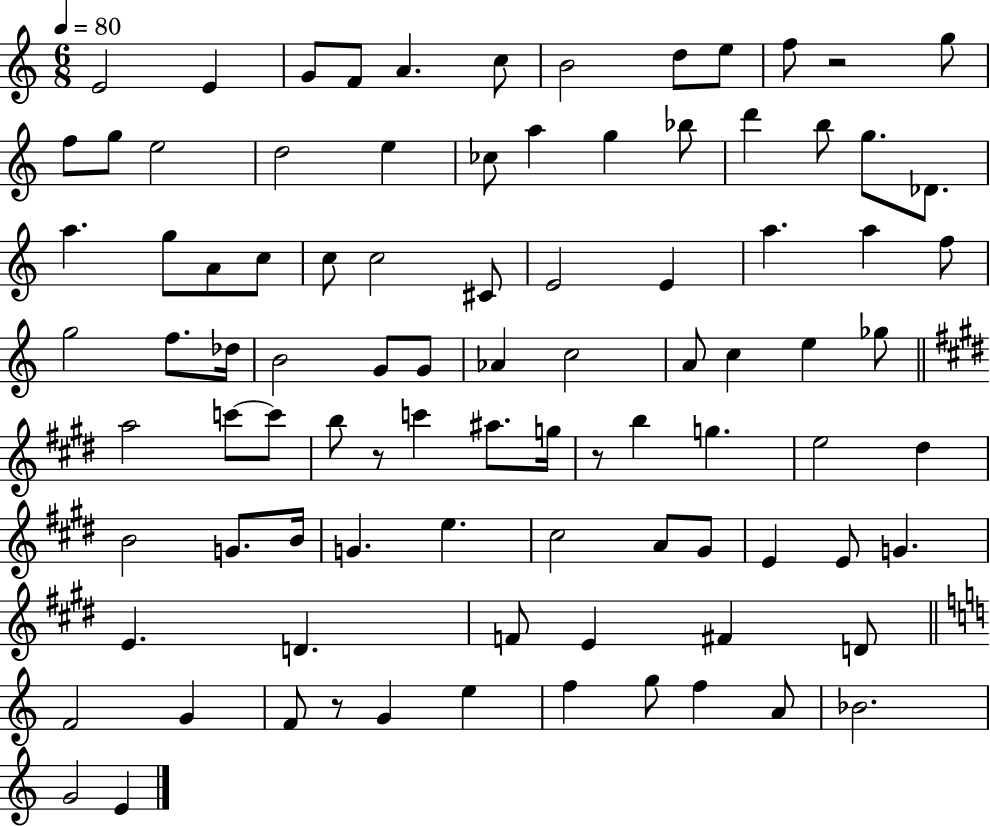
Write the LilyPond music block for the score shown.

{
  \clef treble
  \numericTimeSignature
  \time 6/8
  \key c \major
  \tempo 4 = 80
  e'2 e'4 | g'8 f'8 a'4. c''8 | b'2 d''8 e''8 | f''8 r2 g''8 | \break f''8 g''8 e''2 | d''2 e''4 | ces''8 a''4 g''4 bes''8 | d'''4 b''8 g''8. des'8. | \break a''4. g''8 a'8 c''8 | c''8 c''2 cis'8 | e'2 e'4 | a''4. a''4 f''8 | \break g''2 f''8. des''16 | b'2 g'8 g'8 | aes'4 c''2 | a'8 c''4 e''4 ges''8 | \break \bar "||" \break \key e \major a''2 c'''8~ c'''8 | b''8 r8 c'''4 ais''8. g''16 | r8 b''4 g''4. | e''2 dis''4 | \break b'2 g'8. b'16 | g'4. e''4. | cis''2 a'8 gis'8 | e'4 e'8 g'4. | \break e'4. d'4. | f'8 e'4 fis'4 d'8 | \bar "||" \break \key a \minor f'2 g'4 | f'8 r8 g'4 e''4 | f''4 g''8 f''4 a'8 | bes'2. | \break g'2 e'4 | \bar "|."
}